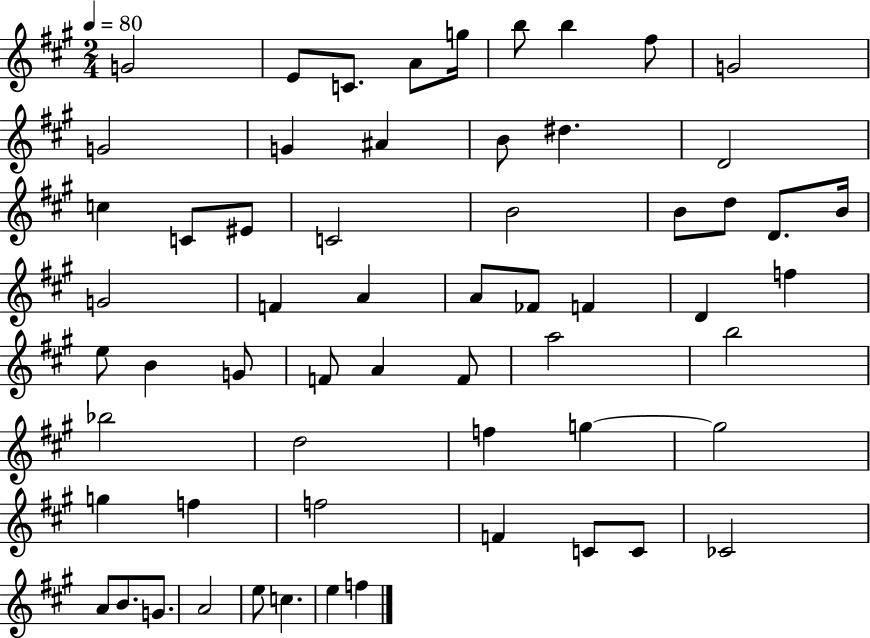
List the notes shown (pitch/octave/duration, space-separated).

G4/h E4/e C4/e. A4/e G5/s B5/e B5/q F#5/e G4/h G4/h G4/q A#4/q B4/e D#5/q. D4/h C5/q C4/e E#4/e C4/h B4/h B4/e D5/e D4/e. B4/s G4/h F4/q A4/q A4/e Fb4/e F4/q D4/q F5/q E5/e B4/q G4/e F4/e A4/q F4/e A5/h B5/h Bb5/h D5/h F5/q G5/q G5/h G5/q F5/q F5/h F4/q C4/e C4/e Cb4/h A4/e B4/e. G4/e. A4/h E5/e C5/q. E5/q F5/q